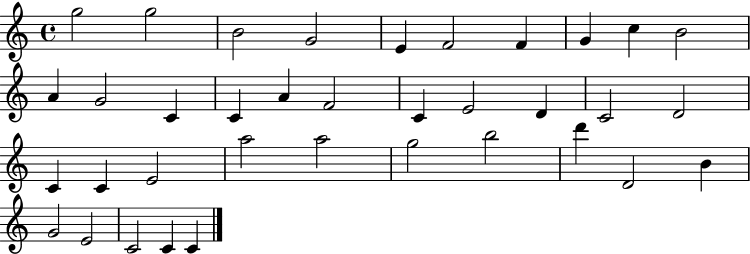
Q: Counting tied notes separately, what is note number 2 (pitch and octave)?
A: G5